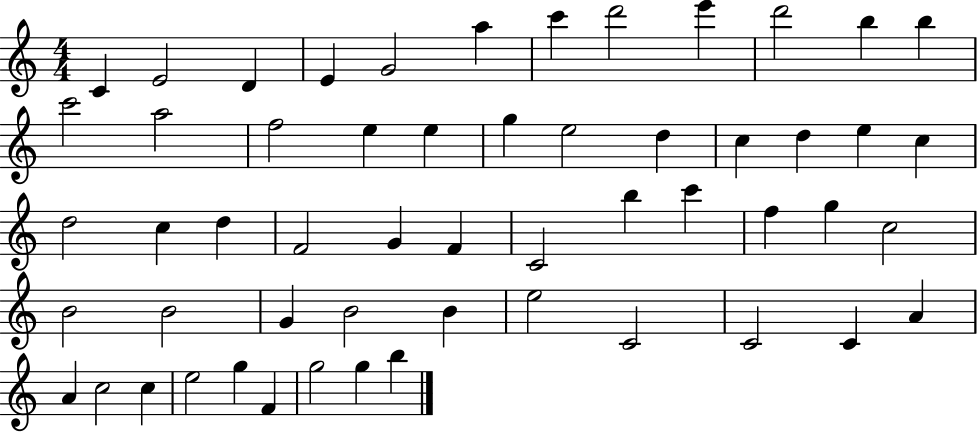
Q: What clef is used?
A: treble